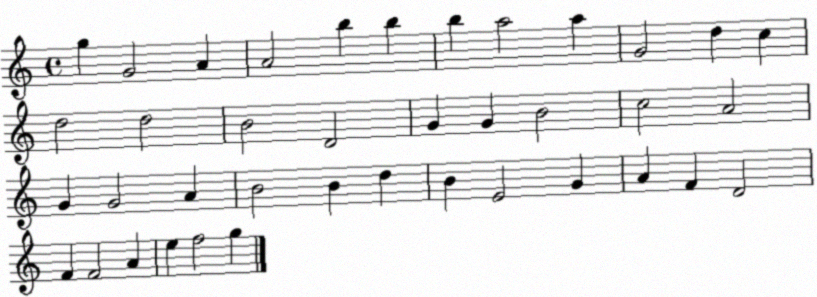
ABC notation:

X:1
T:
M:C
L:1/8
K:C
g2 G4 A2 | A4 b2 b2 | b2 a4 a2 | G4 d2 c2 |
d4 d4 | B4 D4 | G2 G2 B4 | c4 A4 |
G2 G4 A2 | B4 B2 d2 | B2 E4 G2 | A2 F2 D4 |
F2 F4 A2 | e2 f4 g2 |]